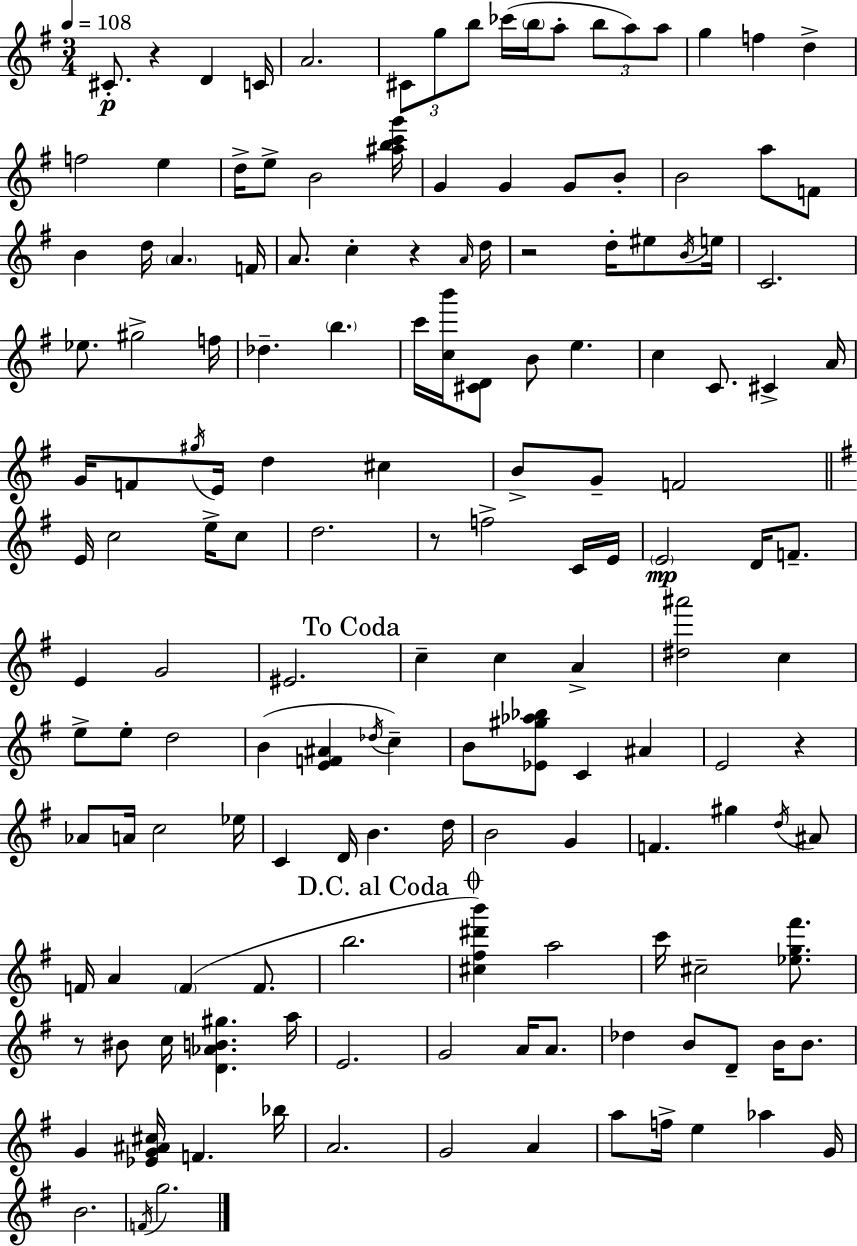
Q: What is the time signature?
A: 3/4